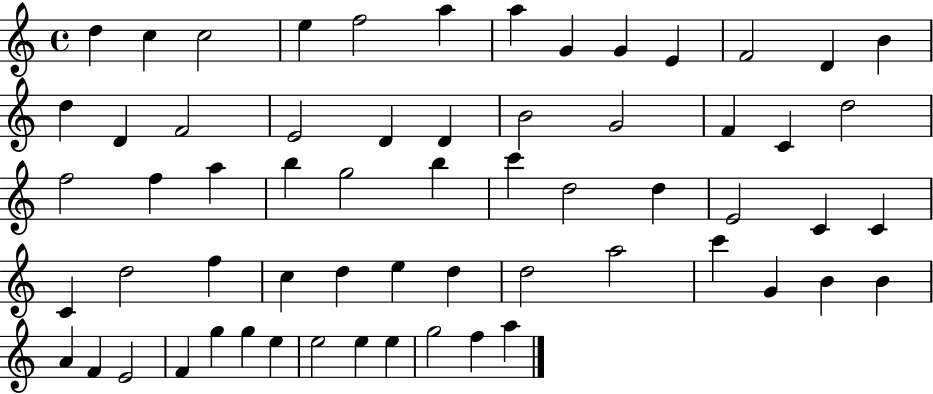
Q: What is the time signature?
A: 4/4